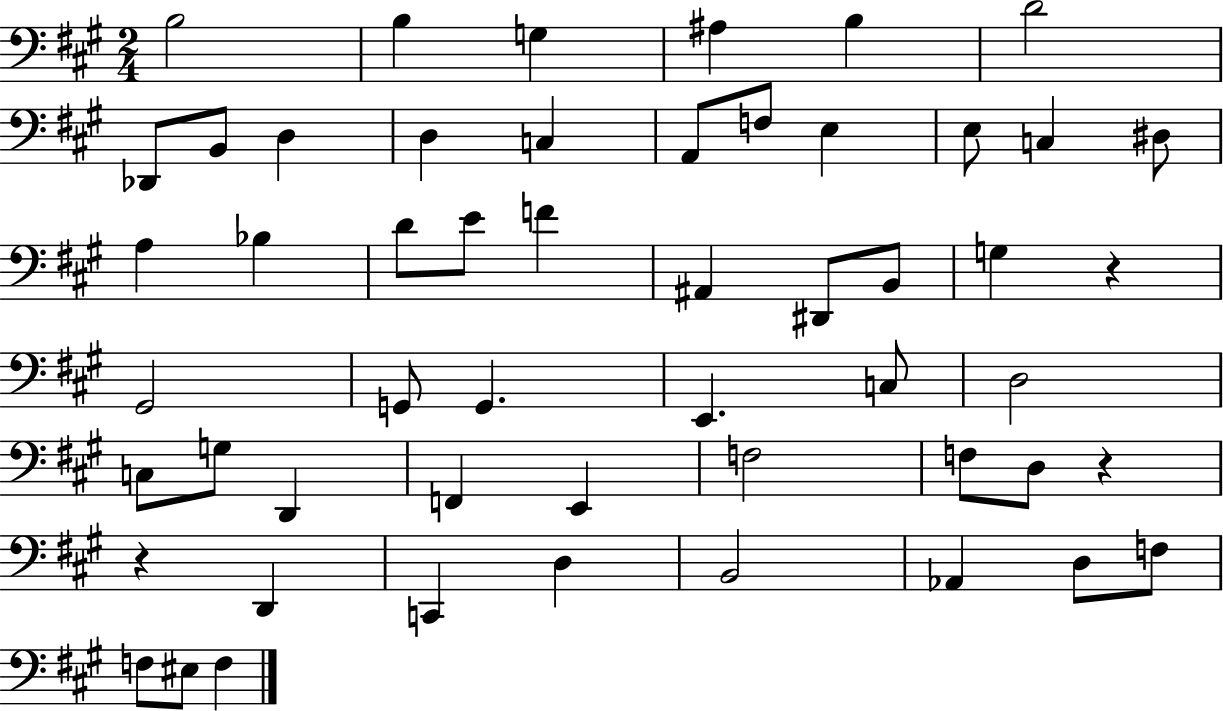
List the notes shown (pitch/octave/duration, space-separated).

B3/h B3/q G3/q A#3/q B3/q D4/h Db2/e B2/e D3/q D3/q C3/q A2/e F3/e E3/q E3/e C3/q D#3/e A3/q Bb3/q D4/e E4/e F4/q A#2/q D#2/e B2/e G3/q R/q G#2/h G2/e G2/q. E2/q. C3/e D3/h C3/e G3/e D2/q F2/q E2/q F3/h F3/e D3/e R/q R/q D2/q C2/q D3/q B2/h Ab2/q D3/e F3/e F3/e E#3/e F3/q